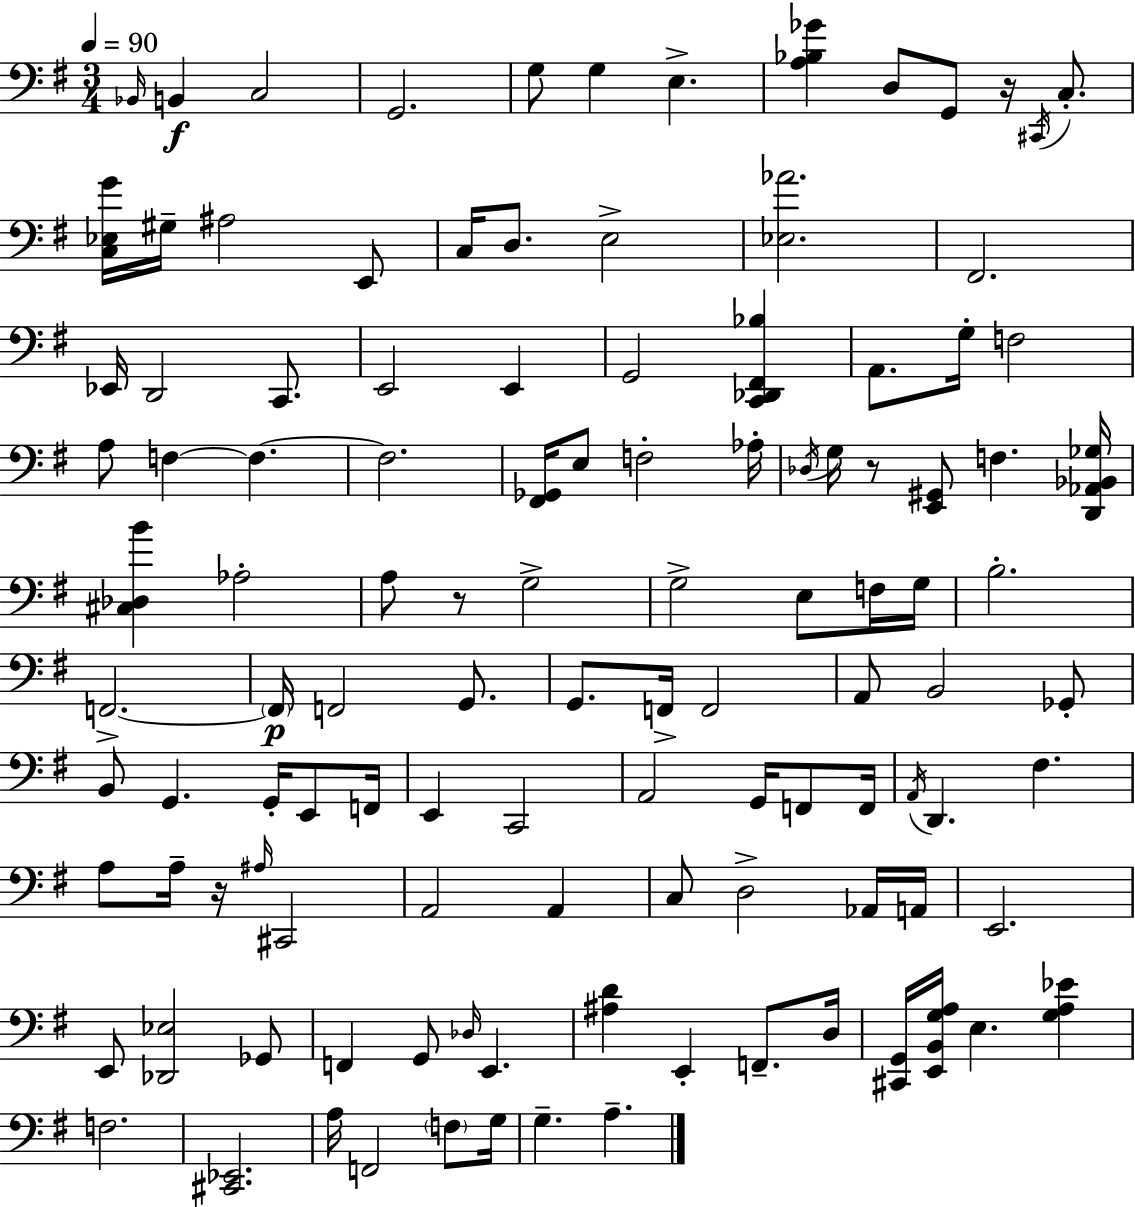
{Bb2/s} B2/q C3/h G2/h. G3/e G3/q E3/q. [A3,Bb3,Gb4]/q D3/e G2/e R/s {C#2/s} C3/e. [C3,Eb3,G4]/s G#3/s A#3/h E2/e C3/s D3/e. E3/h [Eb3,Ab4]/h. F#2/h. Eb2/s D2/h C2/e. E2/h E2/q G2/h [C2,Db2,F#2,Bb3]/q A2/e. G3/s F3/h A3/e F3/q F3/q. F3/h. [F#2,Gb2]/s E3/e F3/h Ab3/s {Db3/s} G3/s R/e [E2,G#2]/e F3/q. [D2,Ab2,Bb2,Gb3]/s [C#3,Db3,B4]/q Ab3/h A3/e R/e G3/h G3/h E3/e F3/s G3/s B3/h. F2/h. F2/s F2/h G2/e. G2/e. F2/s F2/h A2/e B2/h Gb2/e B2/e G2/q. G2/s E2/e F2/s E2/q C2/h A2/h G2/s F2/e F2/s {A2/s} D2/q. F#3/q. A3/e A3/s R/s {A#3/s} C#2/h A2/h A2/q C3/e D3/h Ab2/s A2/s E2/h. E2/e [Db2,Eb3]/h Gb2/e F2/q G2/e {Db3/s} E2/q. [A#3,D4]/q E2/q F2/e. D3/s [C#2,G2]/s [E2,B2,G3,A3]/s E3/q. [G3,A3,Eb4]/q F3/h. [C#2,Eb2]/h. A3/s F2/h F3/e G3/s G3/q. A3/q.